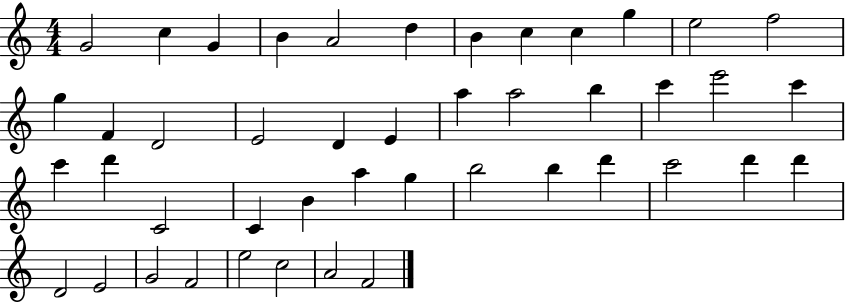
{
  \clef treble
  \numericTimeSignature
  \time 4/4
  \key c \major
  g'2 c''4 g'4 | b'4 a'2 d''4 | b'4 c''4 c''4 g''4 | e''2 f''2 | \break g''4 f'4 d'2 | e'2 d'4 e'4 | a''4 a''2 b''4 | c'''4 e'''2 c'''4 | \break c'''4 d'''4 c'2 | c'4 b'4 a''4 g''4 | b''2 b''4 d'''4 | c'''2 d'''4 d'''4 | \break d'2 e'2 | g'2 f'2 | e''2 c''2 | a'2 f'2 | \break \bar "|."
}